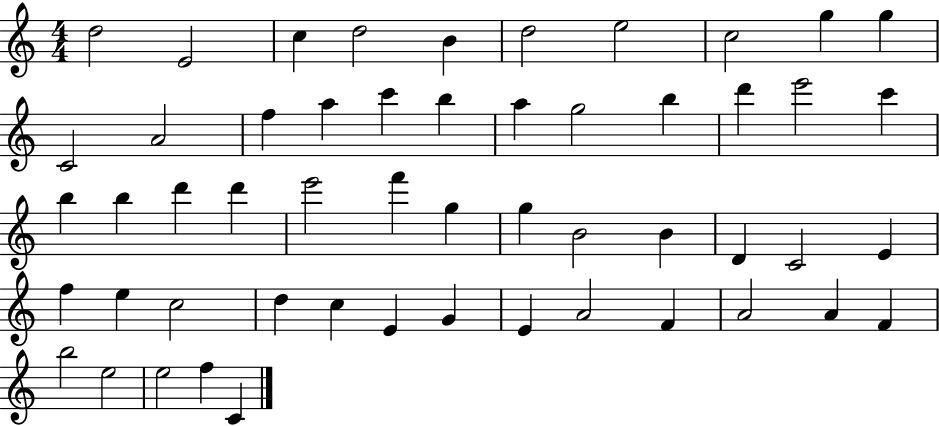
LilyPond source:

{
  \clef treble
  \numericTimeSignature
  \time 4/4
  \key c \major
  d''2 e'2 | c''4 d''2 b'4 | d''2 e''2 | c''2 g''4 g''4 | \break c'2 a'2 | f''4 a''4 c'''4 b''4 | a''4 g''2 b''4 | d'''4 e'''2 c'''4 | \break b''4 b''4 d'''4 d'''4 | e'''2 f'''4 g''4 | g''4 b'2 b'4 | d'4 c'2 e'4 | \break f''4 e''4 c''2 | d''4 c''4 e'4 g'4 | e'4 a'2 f'4 | a'2 a'4 f'4 | \break b''2 e''2 | e''2 f''4 c'4 | \bar "|."
}